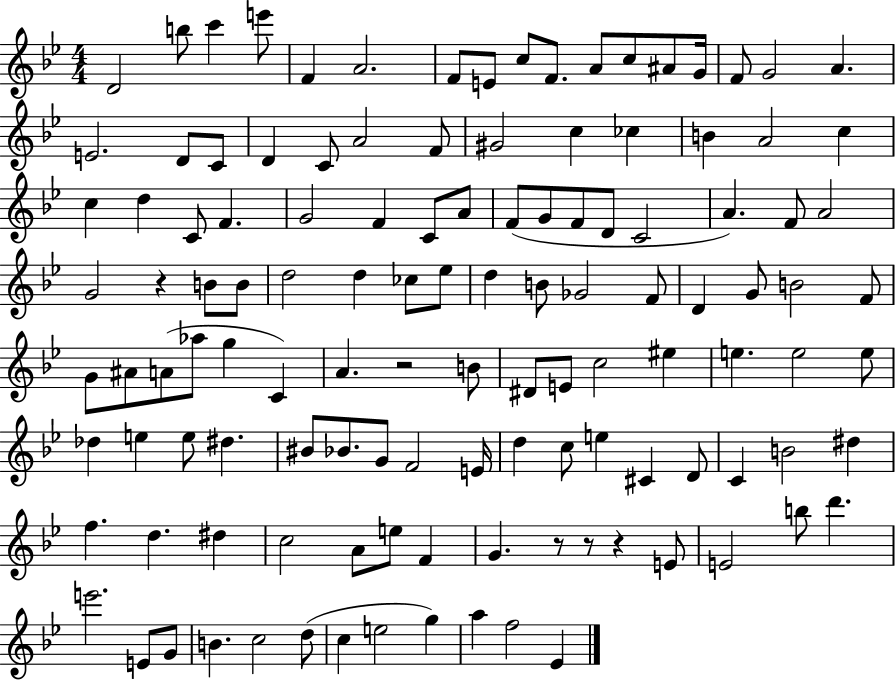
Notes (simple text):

D4/h B5/e C6/q E6/e F4/q A4/h. F4/e E4/e C5/e F4/e. A4/e C5/e A#4/e G4/s F4/e G4/h A4/q. E4/h. D4/e C4/e D4/q C4/e A4/h F4/e G#4/h C5/q Cb5/q B4/q A4/h C5/q C5/q D5/q C4/e F4/q. G4/h F4/q C4/e A4/e F4/e G4/e F4/e D4/e C4/h A4/q. F4/e A4/h G4/h R/q B4/e B4/e D5/h D5/q Cb5/e Eb5/e D5/q B4/e Gb4/h F4/e D4/q G4/e B4/h F4/e G4/e A#4/e A4/e Ab5/e G5/q C4/q A4/q. R/h B4/e D#4/e E4/e C5/h E#5/q E5/q. E5/h E5/e Db5/q E5/q E5/e D#5/q. B#4/e Bb4/e. G4/e F4/h E4/s D5/q C5/e E5/q C#4/q D4/e C4/q B4/h D#5/q F5/q. D5/q. D#5/q C5/h A4/e E5/e F4/q G4/q. R/e R/e R/q E4/e E4/h B5/e D6/q. E6/h. E4/e G4/e B4/q. C5/h D5/e C5/q E5/h G5/q A5/q F5/h Eb4/q